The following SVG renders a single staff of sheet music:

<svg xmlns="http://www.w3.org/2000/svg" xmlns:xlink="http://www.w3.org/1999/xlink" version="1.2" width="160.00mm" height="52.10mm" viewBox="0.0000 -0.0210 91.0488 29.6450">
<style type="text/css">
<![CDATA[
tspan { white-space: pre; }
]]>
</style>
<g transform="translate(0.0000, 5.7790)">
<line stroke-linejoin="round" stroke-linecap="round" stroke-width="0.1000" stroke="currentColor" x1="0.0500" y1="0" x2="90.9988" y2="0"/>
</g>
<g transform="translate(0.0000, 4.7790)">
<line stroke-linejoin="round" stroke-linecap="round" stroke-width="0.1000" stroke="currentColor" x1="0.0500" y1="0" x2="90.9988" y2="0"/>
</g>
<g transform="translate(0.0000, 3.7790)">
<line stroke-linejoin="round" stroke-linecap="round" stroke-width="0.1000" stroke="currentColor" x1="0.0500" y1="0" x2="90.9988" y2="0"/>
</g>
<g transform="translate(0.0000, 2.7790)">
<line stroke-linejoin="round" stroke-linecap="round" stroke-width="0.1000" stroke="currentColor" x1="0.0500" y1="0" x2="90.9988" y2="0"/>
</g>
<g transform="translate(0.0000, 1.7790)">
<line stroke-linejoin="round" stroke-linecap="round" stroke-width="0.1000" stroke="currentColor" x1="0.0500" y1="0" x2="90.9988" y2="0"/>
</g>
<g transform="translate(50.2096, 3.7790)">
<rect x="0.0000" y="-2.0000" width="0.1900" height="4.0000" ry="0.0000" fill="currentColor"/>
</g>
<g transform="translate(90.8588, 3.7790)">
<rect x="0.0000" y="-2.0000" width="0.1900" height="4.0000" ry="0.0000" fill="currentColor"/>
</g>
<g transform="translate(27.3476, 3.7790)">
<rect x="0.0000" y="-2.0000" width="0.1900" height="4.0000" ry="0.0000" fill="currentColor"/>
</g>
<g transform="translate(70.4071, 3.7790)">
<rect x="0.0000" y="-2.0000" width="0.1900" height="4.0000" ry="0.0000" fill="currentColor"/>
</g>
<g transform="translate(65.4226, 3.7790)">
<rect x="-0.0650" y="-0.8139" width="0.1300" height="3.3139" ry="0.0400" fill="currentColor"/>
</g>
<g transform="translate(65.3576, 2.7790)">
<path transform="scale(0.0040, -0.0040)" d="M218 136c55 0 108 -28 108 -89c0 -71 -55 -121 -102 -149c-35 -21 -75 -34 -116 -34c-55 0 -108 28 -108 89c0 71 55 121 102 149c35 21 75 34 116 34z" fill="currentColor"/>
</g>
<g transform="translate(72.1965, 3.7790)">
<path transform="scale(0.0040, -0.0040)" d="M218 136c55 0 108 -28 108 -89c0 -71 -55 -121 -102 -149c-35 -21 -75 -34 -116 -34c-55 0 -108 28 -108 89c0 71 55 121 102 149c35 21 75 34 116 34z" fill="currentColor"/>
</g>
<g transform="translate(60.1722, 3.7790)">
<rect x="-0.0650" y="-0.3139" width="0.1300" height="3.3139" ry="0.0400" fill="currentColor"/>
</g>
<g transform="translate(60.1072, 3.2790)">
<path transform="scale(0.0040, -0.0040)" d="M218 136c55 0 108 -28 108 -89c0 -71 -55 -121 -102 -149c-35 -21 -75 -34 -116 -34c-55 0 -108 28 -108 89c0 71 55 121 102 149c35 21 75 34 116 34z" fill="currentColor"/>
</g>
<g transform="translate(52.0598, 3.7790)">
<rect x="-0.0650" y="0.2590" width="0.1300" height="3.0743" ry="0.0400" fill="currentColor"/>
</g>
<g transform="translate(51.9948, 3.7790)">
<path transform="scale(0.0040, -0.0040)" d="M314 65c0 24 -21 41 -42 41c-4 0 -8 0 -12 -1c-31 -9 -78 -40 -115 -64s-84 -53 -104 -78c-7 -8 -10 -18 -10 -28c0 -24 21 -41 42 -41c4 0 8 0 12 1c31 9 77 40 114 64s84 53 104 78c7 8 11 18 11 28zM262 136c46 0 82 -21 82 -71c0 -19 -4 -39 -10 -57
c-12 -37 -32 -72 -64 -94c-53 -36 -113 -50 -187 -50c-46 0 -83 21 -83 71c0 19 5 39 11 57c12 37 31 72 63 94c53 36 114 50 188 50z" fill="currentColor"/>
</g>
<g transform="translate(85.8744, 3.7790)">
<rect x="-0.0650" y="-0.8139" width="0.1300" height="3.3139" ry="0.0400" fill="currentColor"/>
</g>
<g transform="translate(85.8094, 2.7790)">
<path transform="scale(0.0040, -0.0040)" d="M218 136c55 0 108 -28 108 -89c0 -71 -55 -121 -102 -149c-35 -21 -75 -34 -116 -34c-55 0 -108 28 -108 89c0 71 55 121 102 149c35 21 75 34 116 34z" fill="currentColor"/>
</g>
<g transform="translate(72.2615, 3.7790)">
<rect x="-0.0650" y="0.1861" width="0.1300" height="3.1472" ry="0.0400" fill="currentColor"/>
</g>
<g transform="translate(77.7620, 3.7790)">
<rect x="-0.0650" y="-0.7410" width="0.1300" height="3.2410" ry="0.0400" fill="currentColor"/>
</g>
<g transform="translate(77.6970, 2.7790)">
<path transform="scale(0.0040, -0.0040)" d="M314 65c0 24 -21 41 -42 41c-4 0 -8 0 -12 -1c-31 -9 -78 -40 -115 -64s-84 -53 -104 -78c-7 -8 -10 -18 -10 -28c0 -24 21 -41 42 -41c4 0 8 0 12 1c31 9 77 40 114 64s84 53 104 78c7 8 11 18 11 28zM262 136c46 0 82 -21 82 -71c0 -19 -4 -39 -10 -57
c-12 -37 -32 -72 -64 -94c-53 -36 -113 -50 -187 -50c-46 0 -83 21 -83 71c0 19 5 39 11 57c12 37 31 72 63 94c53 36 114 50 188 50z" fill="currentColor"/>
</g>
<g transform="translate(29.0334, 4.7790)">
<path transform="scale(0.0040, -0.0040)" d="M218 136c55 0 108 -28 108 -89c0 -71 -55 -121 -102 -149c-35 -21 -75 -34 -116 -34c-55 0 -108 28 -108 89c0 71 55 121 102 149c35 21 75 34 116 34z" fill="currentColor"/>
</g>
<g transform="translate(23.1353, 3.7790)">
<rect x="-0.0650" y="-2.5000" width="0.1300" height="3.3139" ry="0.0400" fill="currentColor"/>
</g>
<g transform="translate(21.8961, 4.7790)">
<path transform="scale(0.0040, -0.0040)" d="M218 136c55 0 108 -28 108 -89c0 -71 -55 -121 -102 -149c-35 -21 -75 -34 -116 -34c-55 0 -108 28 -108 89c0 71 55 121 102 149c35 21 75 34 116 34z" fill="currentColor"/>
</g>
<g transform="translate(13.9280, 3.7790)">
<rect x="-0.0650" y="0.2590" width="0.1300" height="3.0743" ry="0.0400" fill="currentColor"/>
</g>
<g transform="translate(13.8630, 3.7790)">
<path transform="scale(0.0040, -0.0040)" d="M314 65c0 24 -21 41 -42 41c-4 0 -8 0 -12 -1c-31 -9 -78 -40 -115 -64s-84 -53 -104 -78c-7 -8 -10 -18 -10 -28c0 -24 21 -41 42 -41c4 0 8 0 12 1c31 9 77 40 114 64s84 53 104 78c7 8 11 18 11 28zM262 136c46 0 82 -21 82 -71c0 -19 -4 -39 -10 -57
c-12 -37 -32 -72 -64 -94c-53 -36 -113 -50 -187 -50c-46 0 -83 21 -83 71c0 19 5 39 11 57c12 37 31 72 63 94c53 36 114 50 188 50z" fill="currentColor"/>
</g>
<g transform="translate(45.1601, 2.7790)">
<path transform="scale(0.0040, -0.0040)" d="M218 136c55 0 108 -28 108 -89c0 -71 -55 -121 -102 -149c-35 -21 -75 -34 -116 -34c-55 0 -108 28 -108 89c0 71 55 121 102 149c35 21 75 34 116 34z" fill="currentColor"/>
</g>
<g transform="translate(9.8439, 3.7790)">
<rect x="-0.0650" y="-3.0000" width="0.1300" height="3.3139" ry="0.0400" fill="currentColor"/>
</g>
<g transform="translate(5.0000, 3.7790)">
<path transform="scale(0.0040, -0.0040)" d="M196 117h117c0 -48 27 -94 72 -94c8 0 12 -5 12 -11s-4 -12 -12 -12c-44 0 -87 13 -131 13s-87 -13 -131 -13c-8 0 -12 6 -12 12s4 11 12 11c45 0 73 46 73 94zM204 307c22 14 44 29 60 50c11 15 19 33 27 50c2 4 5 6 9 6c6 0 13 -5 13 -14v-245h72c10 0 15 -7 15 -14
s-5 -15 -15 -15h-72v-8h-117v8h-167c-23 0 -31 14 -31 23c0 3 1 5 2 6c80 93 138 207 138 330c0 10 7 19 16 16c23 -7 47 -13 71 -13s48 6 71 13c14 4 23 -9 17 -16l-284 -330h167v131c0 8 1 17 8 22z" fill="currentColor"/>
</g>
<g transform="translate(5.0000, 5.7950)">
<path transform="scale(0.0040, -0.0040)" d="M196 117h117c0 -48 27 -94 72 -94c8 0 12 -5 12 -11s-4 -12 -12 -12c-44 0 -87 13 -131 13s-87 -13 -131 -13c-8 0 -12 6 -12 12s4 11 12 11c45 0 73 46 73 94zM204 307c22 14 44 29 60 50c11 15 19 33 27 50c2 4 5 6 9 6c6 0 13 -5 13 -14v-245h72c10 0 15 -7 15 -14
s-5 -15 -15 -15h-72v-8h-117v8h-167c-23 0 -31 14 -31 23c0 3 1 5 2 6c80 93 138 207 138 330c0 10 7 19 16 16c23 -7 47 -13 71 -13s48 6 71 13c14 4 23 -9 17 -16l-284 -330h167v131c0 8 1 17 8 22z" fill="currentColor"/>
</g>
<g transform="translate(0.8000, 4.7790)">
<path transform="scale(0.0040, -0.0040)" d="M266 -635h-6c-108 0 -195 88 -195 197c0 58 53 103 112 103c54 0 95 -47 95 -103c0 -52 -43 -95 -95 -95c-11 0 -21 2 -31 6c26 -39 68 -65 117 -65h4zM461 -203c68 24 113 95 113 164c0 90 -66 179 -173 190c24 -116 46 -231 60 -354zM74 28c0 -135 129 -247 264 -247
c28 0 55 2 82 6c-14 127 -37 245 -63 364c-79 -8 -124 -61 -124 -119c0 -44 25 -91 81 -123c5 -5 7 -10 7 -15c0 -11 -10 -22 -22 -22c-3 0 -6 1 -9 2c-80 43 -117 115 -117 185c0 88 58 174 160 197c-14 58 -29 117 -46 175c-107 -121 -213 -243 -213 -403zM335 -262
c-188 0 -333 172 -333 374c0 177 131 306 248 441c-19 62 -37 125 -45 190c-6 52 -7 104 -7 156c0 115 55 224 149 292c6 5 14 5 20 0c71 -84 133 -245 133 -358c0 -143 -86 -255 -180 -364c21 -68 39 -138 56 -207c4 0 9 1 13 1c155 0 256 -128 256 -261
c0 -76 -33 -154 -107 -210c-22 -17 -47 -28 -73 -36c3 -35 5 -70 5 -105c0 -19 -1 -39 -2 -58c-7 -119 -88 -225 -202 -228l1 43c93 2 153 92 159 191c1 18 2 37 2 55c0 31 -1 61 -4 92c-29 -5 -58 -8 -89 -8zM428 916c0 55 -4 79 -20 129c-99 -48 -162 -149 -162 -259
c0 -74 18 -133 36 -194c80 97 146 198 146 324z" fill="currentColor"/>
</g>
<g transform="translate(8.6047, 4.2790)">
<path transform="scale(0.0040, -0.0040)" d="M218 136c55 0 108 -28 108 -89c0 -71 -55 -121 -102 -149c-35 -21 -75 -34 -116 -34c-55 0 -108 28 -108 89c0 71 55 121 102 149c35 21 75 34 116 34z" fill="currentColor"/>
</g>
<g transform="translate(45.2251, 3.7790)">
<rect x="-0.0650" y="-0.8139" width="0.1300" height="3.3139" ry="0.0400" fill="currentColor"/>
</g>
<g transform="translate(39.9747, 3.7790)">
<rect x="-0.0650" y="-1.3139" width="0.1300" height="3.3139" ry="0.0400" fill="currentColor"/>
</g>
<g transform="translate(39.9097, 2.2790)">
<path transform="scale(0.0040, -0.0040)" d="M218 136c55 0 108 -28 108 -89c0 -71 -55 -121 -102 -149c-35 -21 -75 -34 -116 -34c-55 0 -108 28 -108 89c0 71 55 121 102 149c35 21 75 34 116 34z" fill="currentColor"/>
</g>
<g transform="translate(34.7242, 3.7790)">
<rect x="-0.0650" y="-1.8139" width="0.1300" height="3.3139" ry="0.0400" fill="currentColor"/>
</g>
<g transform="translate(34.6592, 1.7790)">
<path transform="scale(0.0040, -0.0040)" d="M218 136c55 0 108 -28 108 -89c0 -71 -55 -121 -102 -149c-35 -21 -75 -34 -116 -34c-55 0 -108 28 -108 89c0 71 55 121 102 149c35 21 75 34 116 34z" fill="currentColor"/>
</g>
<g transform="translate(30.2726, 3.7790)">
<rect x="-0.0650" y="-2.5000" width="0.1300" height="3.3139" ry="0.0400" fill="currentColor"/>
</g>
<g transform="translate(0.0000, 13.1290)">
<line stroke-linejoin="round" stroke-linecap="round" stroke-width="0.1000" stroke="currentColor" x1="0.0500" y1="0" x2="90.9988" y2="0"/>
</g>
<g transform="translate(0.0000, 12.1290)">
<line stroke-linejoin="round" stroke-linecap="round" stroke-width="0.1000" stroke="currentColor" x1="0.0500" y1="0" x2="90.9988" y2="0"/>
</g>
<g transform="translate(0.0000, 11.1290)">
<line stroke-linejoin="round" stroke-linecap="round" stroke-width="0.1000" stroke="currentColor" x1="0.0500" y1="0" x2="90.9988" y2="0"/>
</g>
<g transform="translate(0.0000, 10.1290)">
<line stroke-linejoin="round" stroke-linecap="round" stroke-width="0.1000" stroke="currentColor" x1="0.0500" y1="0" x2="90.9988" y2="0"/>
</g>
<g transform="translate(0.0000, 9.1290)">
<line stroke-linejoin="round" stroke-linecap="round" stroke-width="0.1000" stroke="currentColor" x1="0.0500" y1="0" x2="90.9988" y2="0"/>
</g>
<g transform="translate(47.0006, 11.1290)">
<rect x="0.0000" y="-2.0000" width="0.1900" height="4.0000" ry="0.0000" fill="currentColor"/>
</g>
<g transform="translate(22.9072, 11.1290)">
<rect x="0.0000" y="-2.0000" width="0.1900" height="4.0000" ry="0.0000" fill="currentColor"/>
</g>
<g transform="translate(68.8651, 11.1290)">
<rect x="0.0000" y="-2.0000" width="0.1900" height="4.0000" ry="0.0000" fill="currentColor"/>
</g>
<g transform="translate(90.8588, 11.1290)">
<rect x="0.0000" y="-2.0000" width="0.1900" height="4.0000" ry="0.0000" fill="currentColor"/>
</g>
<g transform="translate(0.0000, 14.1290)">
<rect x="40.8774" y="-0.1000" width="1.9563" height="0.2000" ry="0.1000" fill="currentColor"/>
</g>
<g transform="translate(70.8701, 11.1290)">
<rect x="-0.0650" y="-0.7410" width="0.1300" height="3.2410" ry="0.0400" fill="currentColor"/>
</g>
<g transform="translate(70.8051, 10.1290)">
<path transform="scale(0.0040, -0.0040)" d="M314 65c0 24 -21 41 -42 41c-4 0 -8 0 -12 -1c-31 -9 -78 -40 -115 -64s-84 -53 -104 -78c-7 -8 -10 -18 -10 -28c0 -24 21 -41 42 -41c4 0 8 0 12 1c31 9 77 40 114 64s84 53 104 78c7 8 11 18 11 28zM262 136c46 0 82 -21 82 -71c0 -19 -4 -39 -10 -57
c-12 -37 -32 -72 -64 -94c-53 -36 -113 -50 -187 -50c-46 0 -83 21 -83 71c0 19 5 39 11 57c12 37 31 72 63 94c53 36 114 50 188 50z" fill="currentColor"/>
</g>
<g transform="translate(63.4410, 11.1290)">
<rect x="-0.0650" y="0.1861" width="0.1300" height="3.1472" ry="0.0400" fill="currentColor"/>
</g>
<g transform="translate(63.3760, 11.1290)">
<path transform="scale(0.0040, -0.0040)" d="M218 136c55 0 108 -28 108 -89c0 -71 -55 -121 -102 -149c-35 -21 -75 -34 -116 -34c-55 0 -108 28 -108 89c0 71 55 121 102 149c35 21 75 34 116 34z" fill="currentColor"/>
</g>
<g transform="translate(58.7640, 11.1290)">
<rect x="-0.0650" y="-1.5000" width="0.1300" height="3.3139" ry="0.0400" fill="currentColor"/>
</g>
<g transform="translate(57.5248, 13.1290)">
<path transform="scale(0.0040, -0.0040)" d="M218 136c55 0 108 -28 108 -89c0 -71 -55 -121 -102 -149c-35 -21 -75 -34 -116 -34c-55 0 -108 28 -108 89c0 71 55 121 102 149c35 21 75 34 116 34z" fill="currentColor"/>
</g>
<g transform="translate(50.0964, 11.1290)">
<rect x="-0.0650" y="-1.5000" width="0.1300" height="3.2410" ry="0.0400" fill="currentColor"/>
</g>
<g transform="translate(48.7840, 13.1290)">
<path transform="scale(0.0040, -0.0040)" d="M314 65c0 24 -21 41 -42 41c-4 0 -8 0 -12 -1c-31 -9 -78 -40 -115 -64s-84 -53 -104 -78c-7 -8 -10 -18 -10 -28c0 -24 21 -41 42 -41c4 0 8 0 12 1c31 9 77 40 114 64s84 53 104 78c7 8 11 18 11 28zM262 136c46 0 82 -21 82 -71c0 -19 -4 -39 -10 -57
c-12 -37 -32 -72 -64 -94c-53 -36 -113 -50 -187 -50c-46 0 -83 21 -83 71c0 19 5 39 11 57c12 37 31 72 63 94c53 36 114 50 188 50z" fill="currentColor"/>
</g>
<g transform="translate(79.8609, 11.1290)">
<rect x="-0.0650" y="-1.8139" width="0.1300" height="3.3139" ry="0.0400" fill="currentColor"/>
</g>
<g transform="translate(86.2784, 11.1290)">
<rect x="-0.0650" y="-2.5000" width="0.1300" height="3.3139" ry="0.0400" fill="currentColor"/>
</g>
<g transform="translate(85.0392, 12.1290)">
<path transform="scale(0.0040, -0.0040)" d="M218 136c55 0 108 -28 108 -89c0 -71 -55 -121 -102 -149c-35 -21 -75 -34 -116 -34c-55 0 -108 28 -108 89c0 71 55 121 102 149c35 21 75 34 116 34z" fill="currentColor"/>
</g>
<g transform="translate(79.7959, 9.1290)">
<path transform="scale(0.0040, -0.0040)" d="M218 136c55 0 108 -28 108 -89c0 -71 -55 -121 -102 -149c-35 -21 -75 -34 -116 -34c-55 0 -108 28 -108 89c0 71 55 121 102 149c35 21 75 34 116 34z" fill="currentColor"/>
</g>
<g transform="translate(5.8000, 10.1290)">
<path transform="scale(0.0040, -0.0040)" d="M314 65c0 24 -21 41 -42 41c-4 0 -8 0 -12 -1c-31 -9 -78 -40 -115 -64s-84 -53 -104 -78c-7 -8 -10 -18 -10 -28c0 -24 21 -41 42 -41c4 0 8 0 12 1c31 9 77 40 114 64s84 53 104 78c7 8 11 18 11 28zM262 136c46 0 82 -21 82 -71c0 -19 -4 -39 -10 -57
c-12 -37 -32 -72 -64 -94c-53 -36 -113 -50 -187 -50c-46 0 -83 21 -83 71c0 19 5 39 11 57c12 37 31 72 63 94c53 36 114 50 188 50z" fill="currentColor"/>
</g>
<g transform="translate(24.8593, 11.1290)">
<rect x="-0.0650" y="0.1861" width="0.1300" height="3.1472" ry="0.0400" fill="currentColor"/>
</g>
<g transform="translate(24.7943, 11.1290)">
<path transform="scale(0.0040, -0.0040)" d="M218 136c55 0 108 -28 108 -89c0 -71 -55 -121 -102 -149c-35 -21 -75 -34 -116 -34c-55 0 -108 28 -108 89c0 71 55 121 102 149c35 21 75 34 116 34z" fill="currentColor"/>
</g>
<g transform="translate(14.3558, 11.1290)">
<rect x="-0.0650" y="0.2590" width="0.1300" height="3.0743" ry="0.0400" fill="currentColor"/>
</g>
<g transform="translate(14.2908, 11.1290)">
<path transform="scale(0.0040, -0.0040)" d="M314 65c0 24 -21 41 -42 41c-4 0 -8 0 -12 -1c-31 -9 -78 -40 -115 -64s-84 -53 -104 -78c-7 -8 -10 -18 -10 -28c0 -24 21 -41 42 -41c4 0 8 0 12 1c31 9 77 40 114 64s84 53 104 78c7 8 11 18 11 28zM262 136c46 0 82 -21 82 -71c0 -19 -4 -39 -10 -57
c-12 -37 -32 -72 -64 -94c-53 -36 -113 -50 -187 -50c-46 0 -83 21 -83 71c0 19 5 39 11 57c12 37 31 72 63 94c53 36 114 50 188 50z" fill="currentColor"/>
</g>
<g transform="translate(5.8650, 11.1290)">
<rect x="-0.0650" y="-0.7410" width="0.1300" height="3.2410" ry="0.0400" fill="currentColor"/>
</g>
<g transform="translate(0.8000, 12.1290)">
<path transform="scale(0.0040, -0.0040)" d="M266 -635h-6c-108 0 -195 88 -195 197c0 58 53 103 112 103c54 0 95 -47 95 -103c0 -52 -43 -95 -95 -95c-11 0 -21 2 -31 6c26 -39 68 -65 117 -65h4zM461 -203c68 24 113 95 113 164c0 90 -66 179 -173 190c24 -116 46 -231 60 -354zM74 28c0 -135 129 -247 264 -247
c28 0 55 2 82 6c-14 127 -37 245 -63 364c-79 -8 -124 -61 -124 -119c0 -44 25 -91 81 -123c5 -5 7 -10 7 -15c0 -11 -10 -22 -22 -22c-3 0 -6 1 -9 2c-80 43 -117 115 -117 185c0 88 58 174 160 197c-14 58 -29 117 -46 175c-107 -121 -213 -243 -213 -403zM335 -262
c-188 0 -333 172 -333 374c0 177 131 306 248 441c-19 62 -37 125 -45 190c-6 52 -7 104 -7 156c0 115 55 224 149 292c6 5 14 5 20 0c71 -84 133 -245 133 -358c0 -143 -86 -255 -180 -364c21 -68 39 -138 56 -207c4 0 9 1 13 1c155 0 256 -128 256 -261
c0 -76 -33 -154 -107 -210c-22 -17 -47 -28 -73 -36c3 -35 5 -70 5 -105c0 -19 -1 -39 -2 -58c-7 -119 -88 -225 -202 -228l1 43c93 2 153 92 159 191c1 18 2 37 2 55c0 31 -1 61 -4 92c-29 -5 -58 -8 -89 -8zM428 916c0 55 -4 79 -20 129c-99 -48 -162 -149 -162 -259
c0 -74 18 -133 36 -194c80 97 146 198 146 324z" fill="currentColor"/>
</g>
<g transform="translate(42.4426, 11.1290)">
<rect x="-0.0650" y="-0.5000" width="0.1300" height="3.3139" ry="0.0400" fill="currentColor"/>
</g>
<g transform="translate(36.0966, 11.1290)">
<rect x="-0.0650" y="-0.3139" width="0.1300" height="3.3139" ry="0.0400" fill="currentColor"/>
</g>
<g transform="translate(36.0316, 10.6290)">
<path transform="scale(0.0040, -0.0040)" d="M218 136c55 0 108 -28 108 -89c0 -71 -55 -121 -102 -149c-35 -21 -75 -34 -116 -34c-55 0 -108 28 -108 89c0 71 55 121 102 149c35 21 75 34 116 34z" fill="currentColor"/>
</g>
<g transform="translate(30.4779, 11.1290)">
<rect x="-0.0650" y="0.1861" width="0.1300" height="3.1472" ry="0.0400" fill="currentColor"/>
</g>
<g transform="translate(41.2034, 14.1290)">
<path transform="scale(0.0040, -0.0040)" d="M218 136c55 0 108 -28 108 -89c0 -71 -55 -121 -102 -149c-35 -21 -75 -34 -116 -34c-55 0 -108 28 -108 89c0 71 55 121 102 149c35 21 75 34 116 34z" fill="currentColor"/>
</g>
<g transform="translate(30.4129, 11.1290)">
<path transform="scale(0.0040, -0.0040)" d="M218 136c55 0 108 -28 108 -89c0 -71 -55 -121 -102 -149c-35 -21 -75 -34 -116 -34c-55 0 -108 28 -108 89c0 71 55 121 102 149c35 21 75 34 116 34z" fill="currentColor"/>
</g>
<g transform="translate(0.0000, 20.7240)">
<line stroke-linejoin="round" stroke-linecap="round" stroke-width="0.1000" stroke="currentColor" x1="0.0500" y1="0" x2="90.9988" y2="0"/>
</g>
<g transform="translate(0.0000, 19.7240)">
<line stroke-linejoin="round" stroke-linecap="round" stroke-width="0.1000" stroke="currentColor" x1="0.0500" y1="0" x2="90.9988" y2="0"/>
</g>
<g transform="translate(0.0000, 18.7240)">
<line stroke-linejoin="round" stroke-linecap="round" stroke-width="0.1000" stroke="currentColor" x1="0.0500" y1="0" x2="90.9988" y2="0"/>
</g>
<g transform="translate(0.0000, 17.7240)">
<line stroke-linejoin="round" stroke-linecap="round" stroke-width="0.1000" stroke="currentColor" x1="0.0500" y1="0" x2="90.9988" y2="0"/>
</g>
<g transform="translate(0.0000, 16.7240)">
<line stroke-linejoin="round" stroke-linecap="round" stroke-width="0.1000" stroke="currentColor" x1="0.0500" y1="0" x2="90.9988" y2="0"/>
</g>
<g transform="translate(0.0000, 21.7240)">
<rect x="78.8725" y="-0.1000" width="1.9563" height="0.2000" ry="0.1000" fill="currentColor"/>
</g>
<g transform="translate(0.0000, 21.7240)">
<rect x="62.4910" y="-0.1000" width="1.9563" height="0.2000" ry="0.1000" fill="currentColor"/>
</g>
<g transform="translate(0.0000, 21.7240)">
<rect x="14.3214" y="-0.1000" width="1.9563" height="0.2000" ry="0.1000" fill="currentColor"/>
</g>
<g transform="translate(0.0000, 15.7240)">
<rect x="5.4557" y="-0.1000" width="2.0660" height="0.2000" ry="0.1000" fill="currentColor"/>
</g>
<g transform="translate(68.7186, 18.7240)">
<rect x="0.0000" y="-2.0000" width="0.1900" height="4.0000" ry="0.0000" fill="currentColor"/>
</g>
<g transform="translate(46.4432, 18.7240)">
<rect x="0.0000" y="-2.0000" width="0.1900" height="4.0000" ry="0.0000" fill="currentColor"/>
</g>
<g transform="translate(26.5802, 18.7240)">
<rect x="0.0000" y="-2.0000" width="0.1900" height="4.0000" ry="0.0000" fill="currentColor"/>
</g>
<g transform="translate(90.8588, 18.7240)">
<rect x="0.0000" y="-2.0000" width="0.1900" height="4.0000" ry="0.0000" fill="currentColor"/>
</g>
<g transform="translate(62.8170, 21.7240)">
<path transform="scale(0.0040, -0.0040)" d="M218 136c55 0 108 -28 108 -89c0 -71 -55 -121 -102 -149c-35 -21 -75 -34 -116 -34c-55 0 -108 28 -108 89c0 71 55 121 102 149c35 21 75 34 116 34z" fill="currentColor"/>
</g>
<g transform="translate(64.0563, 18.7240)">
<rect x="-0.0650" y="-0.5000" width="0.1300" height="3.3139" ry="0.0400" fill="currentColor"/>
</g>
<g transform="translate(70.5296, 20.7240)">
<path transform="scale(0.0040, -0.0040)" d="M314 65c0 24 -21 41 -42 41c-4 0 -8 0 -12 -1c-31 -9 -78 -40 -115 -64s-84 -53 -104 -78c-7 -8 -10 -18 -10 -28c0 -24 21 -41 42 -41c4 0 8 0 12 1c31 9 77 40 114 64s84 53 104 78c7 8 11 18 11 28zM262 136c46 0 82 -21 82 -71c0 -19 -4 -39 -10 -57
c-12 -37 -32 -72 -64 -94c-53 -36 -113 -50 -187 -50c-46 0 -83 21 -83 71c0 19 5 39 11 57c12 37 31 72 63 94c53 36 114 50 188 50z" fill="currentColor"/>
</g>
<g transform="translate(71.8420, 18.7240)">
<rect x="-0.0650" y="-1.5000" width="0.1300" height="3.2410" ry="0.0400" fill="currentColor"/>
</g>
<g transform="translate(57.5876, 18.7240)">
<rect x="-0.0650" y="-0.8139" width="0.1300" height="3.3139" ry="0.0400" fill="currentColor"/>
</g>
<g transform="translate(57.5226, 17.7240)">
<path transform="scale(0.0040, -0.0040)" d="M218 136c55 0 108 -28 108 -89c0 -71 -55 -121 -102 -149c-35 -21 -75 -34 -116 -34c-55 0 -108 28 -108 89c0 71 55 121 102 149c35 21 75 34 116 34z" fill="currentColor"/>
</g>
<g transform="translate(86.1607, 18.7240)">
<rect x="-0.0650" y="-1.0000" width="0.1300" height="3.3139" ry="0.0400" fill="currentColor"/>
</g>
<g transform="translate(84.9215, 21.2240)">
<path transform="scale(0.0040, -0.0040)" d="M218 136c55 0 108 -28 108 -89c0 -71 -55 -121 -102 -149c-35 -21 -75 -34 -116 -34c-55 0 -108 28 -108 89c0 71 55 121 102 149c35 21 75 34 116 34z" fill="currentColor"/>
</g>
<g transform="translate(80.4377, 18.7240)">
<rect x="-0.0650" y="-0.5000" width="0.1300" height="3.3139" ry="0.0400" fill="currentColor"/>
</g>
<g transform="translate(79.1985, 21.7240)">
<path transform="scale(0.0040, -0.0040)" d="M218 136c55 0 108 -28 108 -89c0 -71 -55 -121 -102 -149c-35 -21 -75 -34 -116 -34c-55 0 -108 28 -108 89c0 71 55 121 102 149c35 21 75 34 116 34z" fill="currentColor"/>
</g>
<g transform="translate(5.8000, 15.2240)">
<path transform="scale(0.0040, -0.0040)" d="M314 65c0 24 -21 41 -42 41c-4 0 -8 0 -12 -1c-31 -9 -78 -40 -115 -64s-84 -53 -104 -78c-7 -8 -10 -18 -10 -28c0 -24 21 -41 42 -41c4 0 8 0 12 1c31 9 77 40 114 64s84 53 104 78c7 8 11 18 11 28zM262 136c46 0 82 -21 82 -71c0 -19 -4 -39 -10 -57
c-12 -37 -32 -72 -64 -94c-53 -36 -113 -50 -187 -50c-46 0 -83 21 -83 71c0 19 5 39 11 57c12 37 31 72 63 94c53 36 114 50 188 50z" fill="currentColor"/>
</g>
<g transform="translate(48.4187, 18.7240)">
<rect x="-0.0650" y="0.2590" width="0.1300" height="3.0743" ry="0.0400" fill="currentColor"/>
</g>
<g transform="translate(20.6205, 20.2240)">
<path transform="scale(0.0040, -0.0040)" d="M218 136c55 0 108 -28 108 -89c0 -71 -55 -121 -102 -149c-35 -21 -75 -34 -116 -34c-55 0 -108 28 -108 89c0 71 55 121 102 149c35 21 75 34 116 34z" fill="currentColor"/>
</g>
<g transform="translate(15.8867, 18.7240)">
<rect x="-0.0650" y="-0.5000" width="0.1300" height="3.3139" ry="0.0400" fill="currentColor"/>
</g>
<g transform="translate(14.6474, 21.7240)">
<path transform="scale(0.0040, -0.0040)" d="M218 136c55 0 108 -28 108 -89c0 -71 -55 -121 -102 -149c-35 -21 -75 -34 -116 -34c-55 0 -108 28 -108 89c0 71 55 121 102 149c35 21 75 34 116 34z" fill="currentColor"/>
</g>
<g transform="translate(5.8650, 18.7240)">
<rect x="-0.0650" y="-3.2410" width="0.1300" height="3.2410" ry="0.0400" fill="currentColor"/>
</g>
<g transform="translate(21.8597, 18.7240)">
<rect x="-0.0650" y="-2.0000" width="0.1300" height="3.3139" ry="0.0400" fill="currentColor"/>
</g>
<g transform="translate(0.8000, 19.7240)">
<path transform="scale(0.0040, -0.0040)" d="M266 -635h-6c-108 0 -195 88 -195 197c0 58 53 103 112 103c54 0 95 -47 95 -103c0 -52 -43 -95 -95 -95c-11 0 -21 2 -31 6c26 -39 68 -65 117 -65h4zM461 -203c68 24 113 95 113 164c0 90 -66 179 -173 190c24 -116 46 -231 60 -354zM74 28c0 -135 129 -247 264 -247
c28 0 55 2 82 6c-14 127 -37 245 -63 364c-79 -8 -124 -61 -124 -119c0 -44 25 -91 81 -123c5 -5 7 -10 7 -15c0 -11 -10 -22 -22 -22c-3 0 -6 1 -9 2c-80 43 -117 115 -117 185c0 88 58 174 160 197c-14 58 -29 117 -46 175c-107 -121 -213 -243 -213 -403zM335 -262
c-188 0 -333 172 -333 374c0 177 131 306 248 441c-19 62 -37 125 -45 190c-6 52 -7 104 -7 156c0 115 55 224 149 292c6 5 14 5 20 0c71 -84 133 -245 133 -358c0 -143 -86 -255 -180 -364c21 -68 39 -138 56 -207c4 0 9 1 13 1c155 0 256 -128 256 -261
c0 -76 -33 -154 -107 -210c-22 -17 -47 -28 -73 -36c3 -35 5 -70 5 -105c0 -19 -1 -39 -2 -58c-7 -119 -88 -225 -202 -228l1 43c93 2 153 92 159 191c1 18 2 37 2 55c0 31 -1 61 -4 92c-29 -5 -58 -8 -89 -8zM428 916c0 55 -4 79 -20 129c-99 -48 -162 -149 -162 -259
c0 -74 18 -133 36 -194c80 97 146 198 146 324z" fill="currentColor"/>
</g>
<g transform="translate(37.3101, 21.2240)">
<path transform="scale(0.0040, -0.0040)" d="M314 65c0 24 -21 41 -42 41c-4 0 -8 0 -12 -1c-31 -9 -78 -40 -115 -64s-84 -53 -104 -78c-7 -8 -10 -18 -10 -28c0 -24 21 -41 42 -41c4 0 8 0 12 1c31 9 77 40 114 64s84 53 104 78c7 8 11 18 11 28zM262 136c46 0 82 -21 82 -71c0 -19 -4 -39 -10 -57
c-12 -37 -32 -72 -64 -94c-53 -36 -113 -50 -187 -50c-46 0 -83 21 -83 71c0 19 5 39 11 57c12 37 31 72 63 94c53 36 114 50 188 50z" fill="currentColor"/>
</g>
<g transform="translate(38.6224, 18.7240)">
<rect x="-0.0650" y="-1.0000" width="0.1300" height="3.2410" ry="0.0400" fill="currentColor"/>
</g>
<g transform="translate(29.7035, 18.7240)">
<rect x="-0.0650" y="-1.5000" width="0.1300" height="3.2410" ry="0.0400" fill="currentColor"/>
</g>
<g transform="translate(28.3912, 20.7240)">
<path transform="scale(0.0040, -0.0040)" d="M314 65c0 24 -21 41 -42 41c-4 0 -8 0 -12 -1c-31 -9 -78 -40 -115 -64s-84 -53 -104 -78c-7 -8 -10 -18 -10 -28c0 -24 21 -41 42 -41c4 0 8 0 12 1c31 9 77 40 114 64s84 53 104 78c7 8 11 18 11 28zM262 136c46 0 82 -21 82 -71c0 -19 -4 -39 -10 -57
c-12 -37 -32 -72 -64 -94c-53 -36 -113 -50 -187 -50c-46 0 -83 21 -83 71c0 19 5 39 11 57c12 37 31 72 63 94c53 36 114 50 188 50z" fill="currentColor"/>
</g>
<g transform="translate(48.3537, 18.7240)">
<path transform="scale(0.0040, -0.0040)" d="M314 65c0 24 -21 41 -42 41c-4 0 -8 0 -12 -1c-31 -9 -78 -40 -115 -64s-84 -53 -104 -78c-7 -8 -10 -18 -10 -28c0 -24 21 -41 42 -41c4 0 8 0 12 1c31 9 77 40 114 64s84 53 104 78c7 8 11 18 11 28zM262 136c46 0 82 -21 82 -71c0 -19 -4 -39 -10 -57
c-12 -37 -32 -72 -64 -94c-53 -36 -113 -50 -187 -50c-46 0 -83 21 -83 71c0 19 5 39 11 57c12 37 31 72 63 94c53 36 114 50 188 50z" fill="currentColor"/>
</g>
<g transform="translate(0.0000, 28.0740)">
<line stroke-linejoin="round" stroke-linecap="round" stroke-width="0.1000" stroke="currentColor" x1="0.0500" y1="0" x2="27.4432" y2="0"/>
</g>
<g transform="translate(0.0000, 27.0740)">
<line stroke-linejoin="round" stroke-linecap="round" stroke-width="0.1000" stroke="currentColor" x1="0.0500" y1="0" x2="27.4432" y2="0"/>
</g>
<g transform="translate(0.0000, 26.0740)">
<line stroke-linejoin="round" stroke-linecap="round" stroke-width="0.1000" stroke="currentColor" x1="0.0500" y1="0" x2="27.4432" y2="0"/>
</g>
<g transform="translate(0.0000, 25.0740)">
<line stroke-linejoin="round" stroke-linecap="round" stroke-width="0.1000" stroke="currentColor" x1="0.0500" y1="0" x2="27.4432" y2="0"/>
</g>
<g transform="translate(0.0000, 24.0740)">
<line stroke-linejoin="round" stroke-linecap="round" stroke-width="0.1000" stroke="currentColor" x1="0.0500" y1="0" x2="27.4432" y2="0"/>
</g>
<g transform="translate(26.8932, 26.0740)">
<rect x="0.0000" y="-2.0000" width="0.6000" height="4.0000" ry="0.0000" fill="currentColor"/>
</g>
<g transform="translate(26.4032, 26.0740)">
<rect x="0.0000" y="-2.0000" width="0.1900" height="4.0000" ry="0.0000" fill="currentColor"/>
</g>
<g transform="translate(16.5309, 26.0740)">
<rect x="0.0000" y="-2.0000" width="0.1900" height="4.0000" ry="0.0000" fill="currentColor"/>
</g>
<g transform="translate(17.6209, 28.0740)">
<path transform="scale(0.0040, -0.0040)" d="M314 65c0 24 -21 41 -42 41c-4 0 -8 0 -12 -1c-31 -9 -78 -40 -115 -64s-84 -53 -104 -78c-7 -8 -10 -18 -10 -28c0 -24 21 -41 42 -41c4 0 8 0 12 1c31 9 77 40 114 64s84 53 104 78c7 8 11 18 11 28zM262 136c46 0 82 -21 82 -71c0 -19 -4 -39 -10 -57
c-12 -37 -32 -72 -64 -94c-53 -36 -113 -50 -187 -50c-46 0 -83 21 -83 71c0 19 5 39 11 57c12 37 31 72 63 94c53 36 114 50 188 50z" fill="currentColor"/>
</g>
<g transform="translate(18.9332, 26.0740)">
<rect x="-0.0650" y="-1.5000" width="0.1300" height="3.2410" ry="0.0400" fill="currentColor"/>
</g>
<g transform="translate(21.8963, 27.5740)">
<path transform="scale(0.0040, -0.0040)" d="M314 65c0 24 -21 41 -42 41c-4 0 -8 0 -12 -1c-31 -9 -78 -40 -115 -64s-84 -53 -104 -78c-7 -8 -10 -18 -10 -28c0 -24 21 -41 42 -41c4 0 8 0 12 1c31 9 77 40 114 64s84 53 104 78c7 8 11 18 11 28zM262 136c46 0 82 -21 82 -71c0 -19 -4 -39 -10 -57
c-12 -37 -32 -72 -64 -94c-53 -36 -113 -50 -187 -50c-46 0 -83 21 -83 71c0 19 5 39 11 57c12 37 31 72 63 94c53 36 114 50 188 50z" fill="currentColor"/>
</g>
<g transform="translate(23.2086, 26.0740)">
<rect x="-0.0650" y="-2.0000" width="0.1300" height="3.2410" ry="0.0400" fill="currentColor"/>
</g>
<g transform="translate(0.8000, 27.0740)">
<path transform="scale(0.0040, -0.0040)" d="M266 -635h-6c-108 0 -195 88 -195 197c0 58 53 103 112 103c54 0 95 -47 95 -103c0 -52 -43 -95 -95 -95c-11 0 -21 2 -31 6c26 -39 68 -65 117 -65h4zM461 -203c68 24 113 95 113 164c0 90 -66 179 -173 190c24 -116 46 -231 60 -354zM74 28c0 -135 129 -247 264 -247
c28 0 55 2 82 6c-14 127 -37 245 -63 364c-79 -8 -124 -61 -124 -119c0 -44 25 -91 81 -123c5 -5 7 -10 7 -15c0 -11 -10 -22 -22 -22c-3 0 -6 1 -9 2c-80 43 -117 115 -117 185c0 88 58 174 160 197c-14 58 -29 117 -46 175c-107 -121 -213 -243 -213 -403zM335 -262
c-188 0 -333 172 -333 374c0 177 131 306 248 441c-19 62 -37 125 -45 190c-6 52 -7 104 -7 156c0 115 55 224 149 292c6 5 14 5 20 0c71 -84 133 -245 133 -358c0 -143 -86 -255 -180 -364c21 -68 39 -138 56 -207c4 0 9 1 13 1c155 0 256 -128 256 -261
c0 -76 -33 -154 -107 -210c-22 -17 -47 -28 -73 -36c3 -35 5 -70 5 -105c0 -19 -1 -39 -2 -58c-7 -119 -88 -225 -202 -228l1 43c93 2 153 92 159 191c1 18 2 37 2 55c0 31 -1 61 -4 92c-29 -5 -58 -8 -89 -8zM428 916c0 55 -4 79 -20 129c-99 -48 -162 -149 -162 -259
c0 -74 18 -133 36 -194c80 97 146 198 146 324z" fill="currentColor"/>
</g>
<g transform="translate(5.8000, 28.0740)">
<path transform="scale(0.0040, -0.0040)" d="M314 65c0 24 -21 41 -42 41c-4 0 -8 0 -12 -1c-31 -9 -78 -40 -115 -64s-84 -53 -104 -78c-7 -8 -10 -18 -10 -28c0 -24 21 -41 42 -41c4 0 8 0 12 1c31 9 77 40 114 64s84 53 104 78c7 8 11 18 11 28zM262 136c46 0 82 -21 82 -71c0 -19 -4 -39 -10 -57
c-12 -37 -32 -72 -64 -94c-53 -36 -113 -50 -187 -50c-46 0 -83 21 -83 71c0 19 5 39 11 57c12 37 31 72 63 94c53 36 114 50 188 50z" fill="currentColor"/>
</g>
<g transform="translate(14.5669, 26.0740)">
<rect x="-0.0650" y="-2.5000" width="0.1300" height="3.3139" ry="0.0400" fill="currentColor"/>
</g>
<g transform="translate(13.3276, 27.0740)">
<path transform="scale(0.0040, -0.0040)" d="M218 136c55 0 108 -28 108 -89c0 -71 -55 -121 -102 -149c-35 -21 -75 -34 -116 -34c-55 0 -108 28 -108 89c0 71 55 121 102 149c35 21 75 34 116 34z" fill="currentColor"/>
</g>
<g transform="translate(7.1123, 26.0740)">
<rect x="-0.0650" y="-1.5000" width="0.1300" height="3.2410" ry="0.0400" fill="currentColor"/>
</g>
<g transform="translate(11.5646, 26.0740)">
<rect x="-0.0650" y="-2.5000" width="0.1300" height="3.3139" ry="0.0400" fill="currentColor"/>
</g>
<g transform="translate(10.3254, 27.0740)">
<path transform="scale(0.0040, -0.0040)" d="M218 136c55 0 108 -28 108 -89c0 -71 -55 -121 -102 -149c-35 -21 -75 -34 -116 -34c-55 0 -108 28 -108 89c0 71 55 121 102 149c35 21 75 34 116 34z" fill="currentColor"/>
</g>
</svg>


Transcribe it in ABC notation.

X:1
T:
M:4/4
L:1/8
K:C
A2 B4 G2 | G2 f2 e2 d2 | B4 c2 d2 | B2 d4 d2 |
d4 B4 | B2 B2 c2 C2 | E4 E2 B2 | d4 f2 G2 |
b4 C2 F2 | E4 D4 | B4 d2 C2 | E4 C2 D2 |
E4 G2 G2 | E4 F4 |]